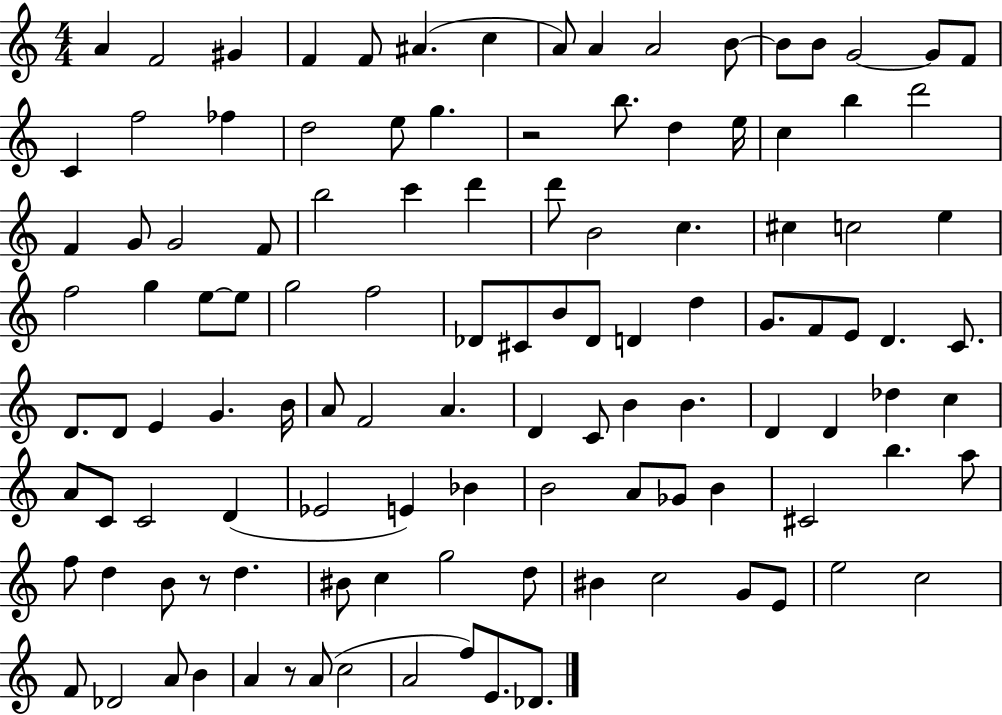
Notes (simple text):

A4/q F4/h G#4/q F4/q F4/e A#4/q. C5/q A4/e A4/q A4/h B4/e B4/e B4/e G4/h G4/e F4/e C4/q F5/h Fb5/q D5/h E5/e G5/q. R/h B5/e. D5/q E5/s C5/q B5/q D6/h F4/q G4/e G4/h F4/e B5/h C6/q D6/q D6/e B4/h C5/q. C#5/q C5/h E5/q F5/h G5/q E5/e E5/e G5/h F5/h Db4/e C#4/e B4/e Db4/e D4/q D5/q G4/e. F4/e E4/e D4/q. C4/e. D4/e. D4/e E4/q G4/q. B4/s A4/e F4/h A4/q. D4/q C4/e B4/q B4/q. D4/q D4/q Db5/q C5/q A4/e C4/e C4/h D4/q Eb4/h E4/q Bb4/q B4/h A4/e Gb4/e B4/q C#4/h B5/q. A5/e F5/e D5/q B4/e R/e D5/q. B#4/e C5/q G5/h D5/e B#4/q C5/h G4/e E4/e E5/h C5/h F4/e Db4/h A4/e B4/q A4/q R/e A4/e C5/h A4/h F5/e E4/e. Db4/e.